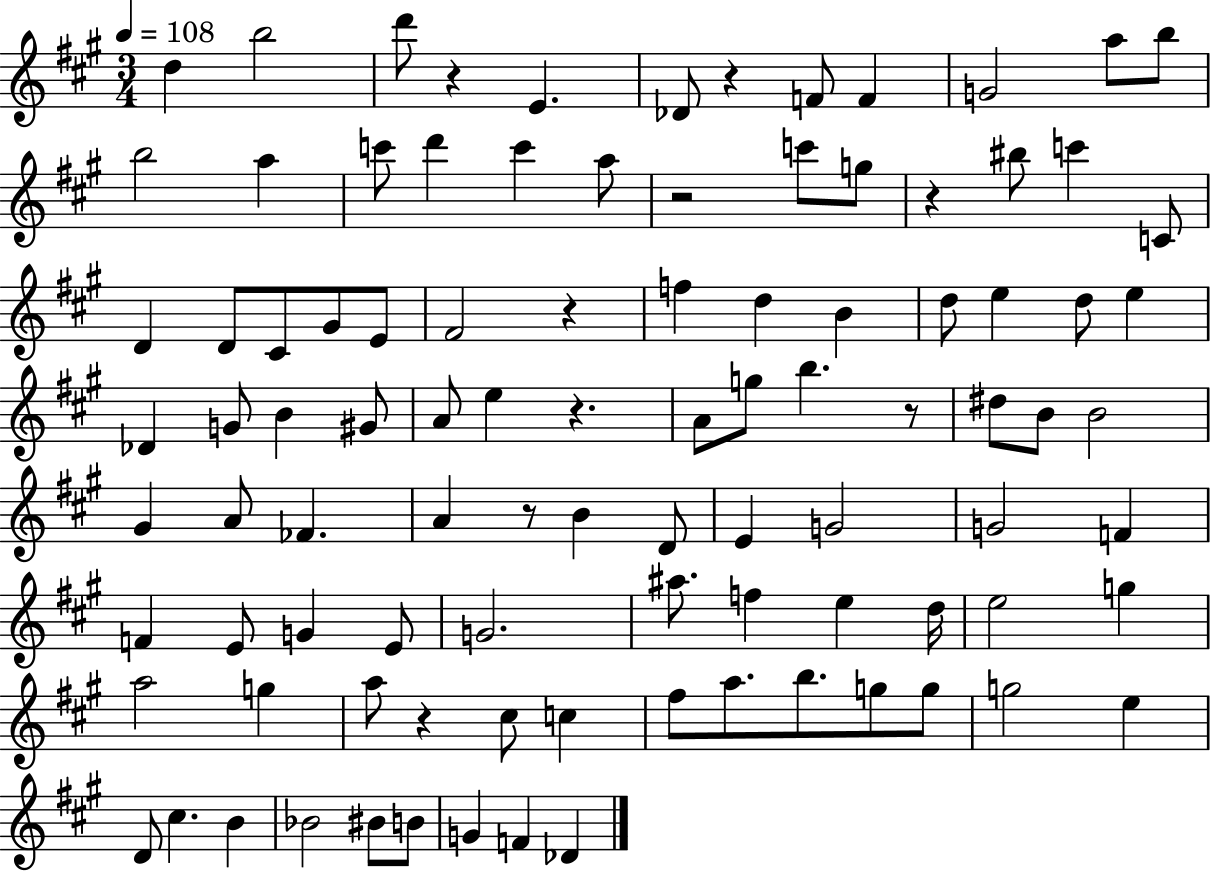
D5/q B5/h D6/e R/q E4/q. Db4/e R/q F4/e F4/q G4/h A5/e B5/e B5/h A5/q C6/e D6/q C6/q A5/e R/h C6/e G5/e R/q B#5/e C6/q C4/e D4/q D4/e C#4/e G#4/e E4/e F#4/h R/q F5/q D5/q B4/q D5/e E5/q D5/e E5/q Db4/q G4/e B4/q G#4/e A4/e E5/q R/q. A4/e G5/e B5/q. R/e D#5/e B4/e B4/h G#4/q A4/e Fb4/q. A4/q R/e B4/q D4/e E4/q G4/h G4/h F4/q F4/q E4/e G4/q E4/e G4/h. A#5/e. F5/q E5/q D5/s E5/h G5/q A5/h G5/q A5/e R/q C#5/e C5/q F#5/e A5/e. B5/e. G5/e G5/e G5/h E5/q D4/e C#5/q. B4/q Bb4/h B#4/e B4/e G4/q F4/q Db4/q